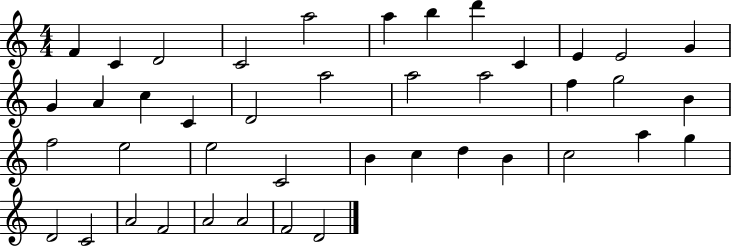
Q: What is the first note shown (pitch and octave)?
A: F4